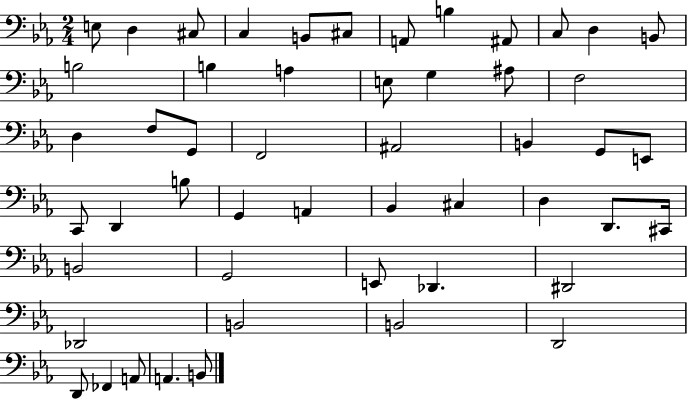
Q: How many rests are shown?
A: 0